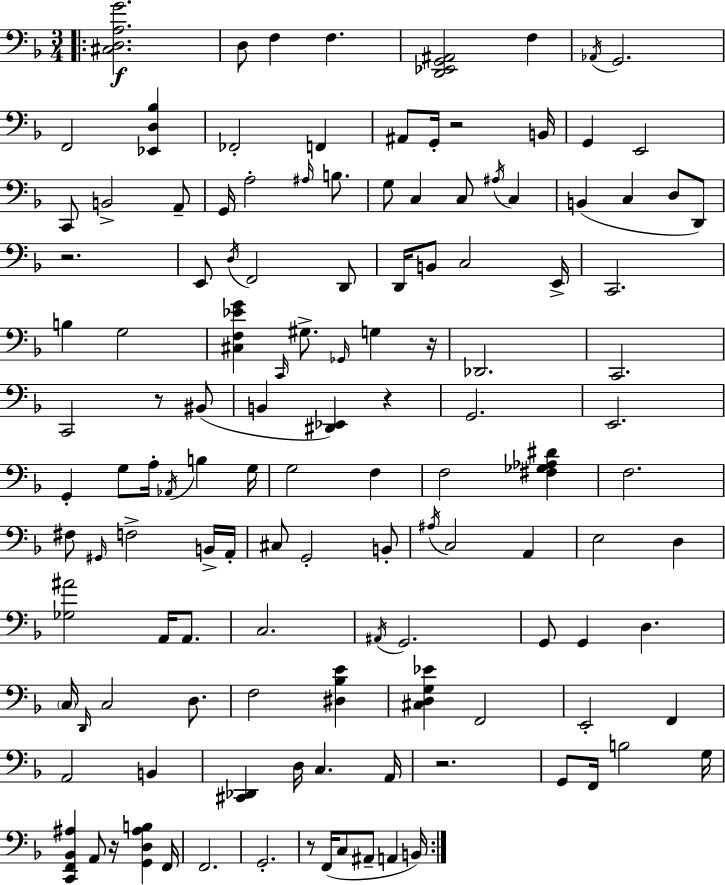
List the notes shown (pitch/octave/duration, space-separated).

[C#3,D3,A3,G4]/h. D3/e F3/q F3/q. [D2,Eb2,G2,A#2]/h F3/q {Ab2/s} G2/h. F2/h [Eb2,D3,Bb3]/q Fb2/h F2/q A#2/e G2/s R/h B2/s G2/q E2/h C2/e B2/h A2/e G2/s A3/h {A#3/s} B3/e. G3/e C3/q C3/e {A#3/s} C3/q B2/q C3/q D3/e D2/e R/h. E2/e {D3/s} F2/h D2/e D2/s B2/e C3/h E2/s C2/h. B3/q G3/h [C#3,F3,Eb4,G4]/q {C2/s} G#3/e. {Gb2/s} G3/q R/s Db2/h. C2/h. C2/h R/e B#2/e B2/q [D#2,Eb2]/q R/q G2/h. E2/h. G2/q G3/e A3/s {Ab2/s} B3/q G3/s G3/h F3/q F3/h [F#3,Gb3,Ab3,D#4]/q F3/h. F#3/e {G#2/s} F3/h B2/s A2/s C#3/e G2/h B2/e {A#3/s} C3/h A2/q E3/h D3/q [Gb3,A#4]/h A2/s A2/e. C3/h. {A#2/s} G2/h. G2/e G2/q D3/q. C3/s {D2/s} C3/h D3/e. F3/h [D#3,Bb3,E4]/q [C#3,D3,G3,Eb4]/q F2/h E2/h F2/q A2/h B2/q [C#2,Db2]/q D3/s C3/q. A2/s R/h. G2/e F2/s B3/h G3/s [C2,F2,Bb2,A#3]/q A2/e R/s [G2,D3,A#3,B3]/q F2/s F2/h. G2/h. R/e F2/s C3/e A#2/e A2/q B2/s